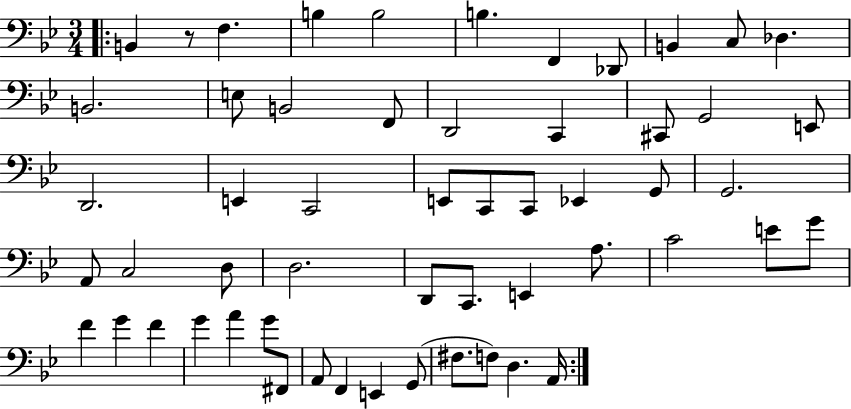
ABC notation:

X:1
T:
M:3/4
L:1/8
K:Bb clef=bass
|: =B,,2 z F,3 | =B,2 =B,4 | =B,3 F,,2 _D,, | =B,,2 C, _D,3 |
=B,,6 | =E, =B,,4 F,, | D,,4 C,,2 | ^C,, G,,4 =E,, |
D,,6 | =E,,2 C,,4 | =E,, C,, C,, _E,,2 G,, | G,,6 |
A,, C,4 D, | D,6 | D,, C,,3/2 =E,,2 A,3/2 | C4 =E G |
F2 G2 F2 | G2 A2 G ^F,, | A,, F,,2 =E,,2 (G,, | ^F,3/2 =F,) D,3 A,,/2 :|